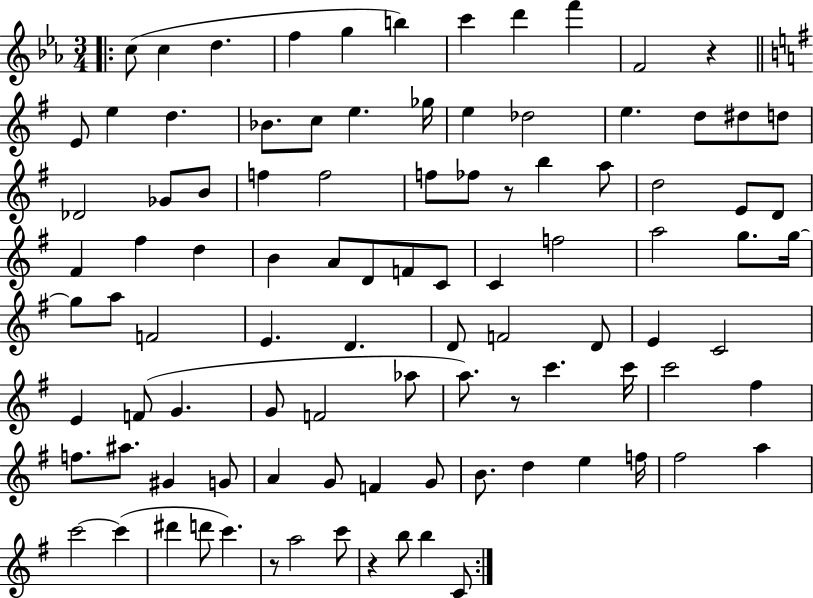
X:1
T:
M:3/4
L:1/8
K:Eb
|: (c c2 d3 | f2 g2 =b2) | c'2 d'2 f'2 | F4 z2 ||
K:Em
E e2 d3 | _B3/2 c e3 _g/2 | e2 _d4 | e3 d ^d =d |
_D4 _G B | =f2 =f4 | =f _f z b2 a | d4 E D |
F2 f2 d2 | B2 A D =F C | C2 =f4 | a4 g3/2 g/2- |
g a =F4 | E3 D3 | D =F4 D | E2 C4 |
E2 (=F G3 | G =F4 _a | a3/2) z c'3 c'/2 | c'4 f2 |
=f3/2 ^a3/2 ^G2 =G | A2 G =F2 G | B3/2 d2 e2 =f/2 | f4 a2 |
c'4- (c'2 | ^d'2 =d' c'3) | z a4 c' | z2 b b2 C :|